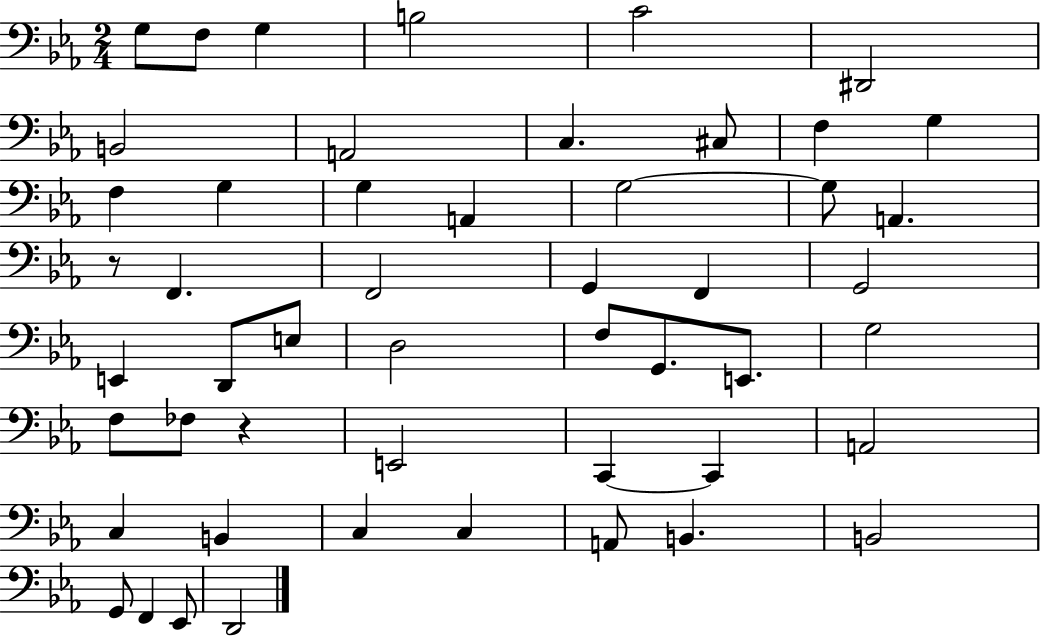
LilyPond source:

{
  \clef bass
  \numericTimeSignature
  \time 2/4
  \key ees \major
  g8 f8 g4 | b2 | c'2 | dis,2 | \break b,2 | a,2 | c4. cis8 | f4 g4 | \break f4 g4 | g4 a,4 | g2~ | g8 a,4. | \break r8 f,4. | f,2 | g,4 f,4 | g,2 | \break e,4 d,8 e8 | d2 | f8 g,8. e,8. | g2 | \break f8 fes8 r4 | e,2 | c,4~ c,4 | a,2 | \break c4 b,4 | c4 c4 | a,8 b,4. | b,2 | \break g,8 f,4 ees,8 | d,2 | \bar "|."
}